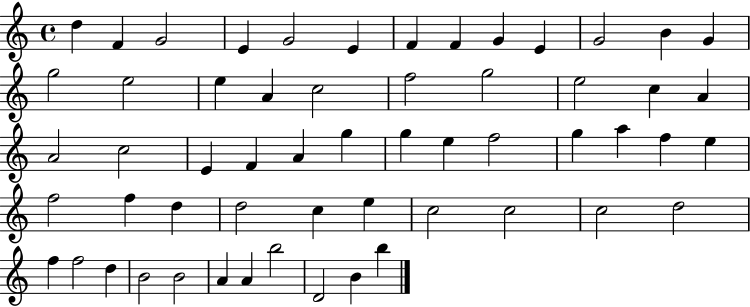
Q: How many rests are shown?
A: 0